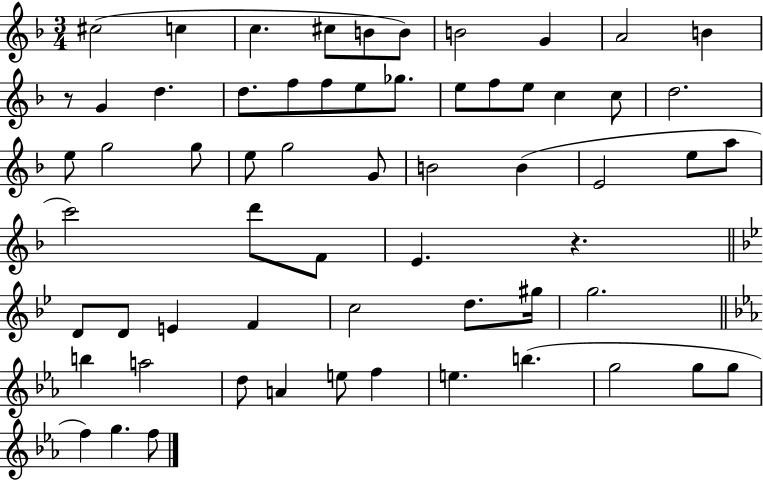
C#5/h C5/q C5/q. C#5/e B4/e B4/e B4/h G4/q A4/h B4/q R/e G4/q D5/q. D5/e. F5/e F5/e E5/e Gb5/e. E5/e F5/e E5/e C5/q C5/e D5/h. E5/e G5/h G5/e E5/e G5/h G4/e B4/h B4/q E4/h E5/e A5/e C6/h D6/e F4/e E4/q. R/q. D4/e D4/e E4/q F4/q C5/h D5/e. G#5/s G5/h. B5/q A5/h D5/e A4/q E5/e F5/q E5/q. B5/q. G5/h G5/e G5/e F5/q G5/q. F5/e